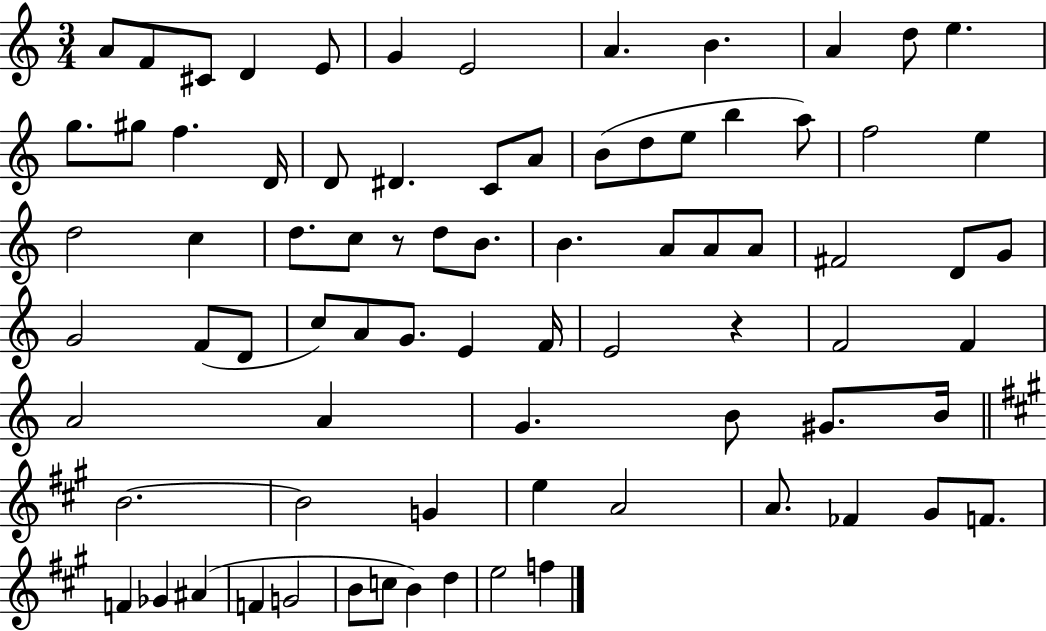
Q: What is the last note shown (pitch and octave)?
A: F5